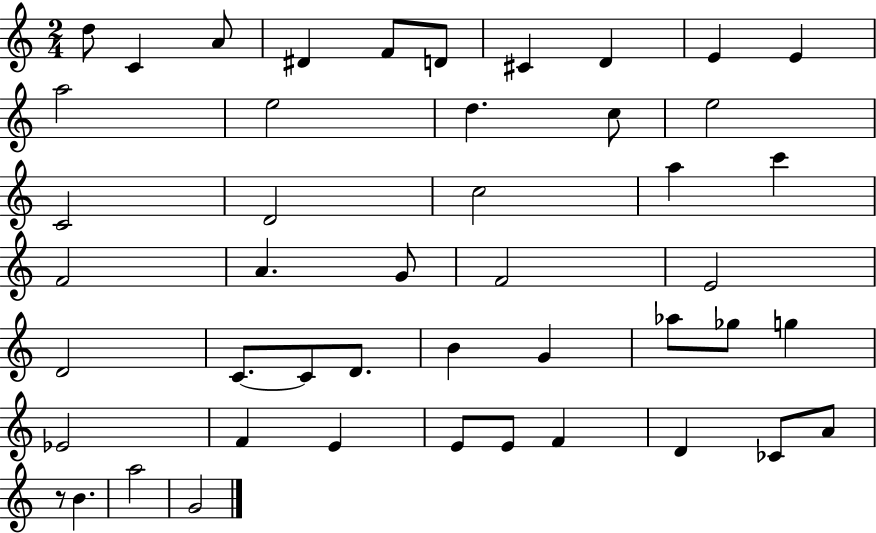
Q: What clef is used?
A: treble